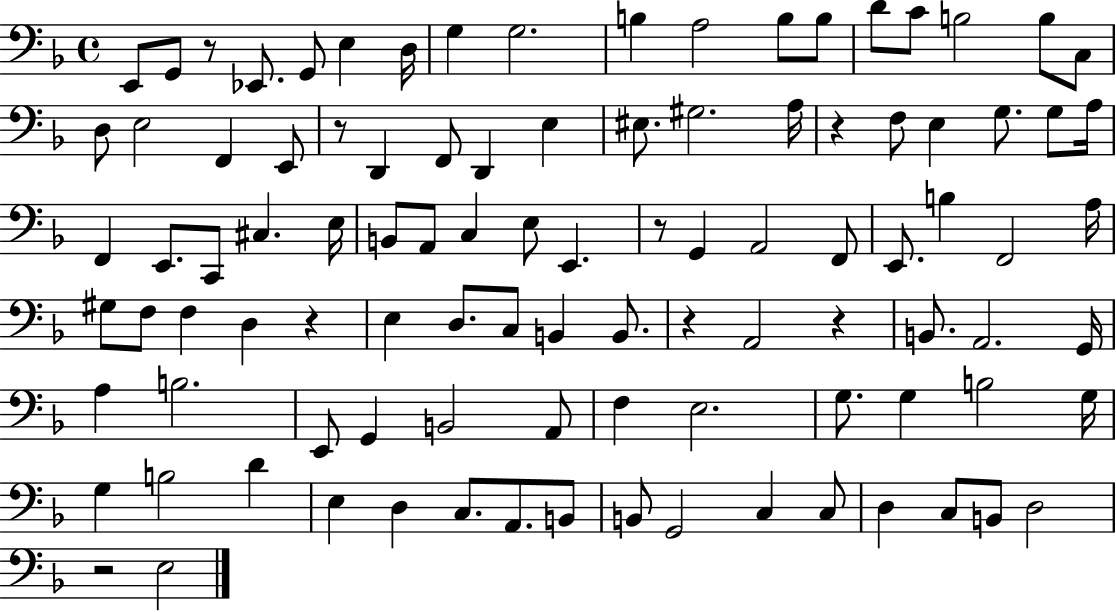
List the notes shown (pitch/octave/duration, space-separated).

E2/e G2/e R/e Eb2/e. G2/e E3/q D3/s G3/q G3/h. B3/q A3/h B3/e B3/e D4/e C4/e B3/h B3/e C3/e D3/e E3/h F2/q E2/e R/e D2/q F2/e D2/q E3/q E#3/e. G#3/h. A3/s R/q F3/e E3/q G3/e. G3/e A3/s F2/q E2/e. C2/e C#3/q. E3/s B2/e A2/e C3/q E3/e E2/q. R/e G2/q A2/h F2/e E2/e. B3/q F2/h A3/s G#3/e F3/e F3/q D3/q R/q E3/q D3/e. C3/e B2/q B2/e. R/q A2/h R/q B2/e. A2/h. G2/s A3/q B3/h. E2/e G2/q B2/h A2/e F3/q E3/h. G3/e. G3/q B3/h G3/s G3/q B3/h D4/q E3/q D3/q C3/e. A2/e. B2/e B2/e G2/h C3/q C3/e D3/q C3/e B2/e D3/h R/h E3/h